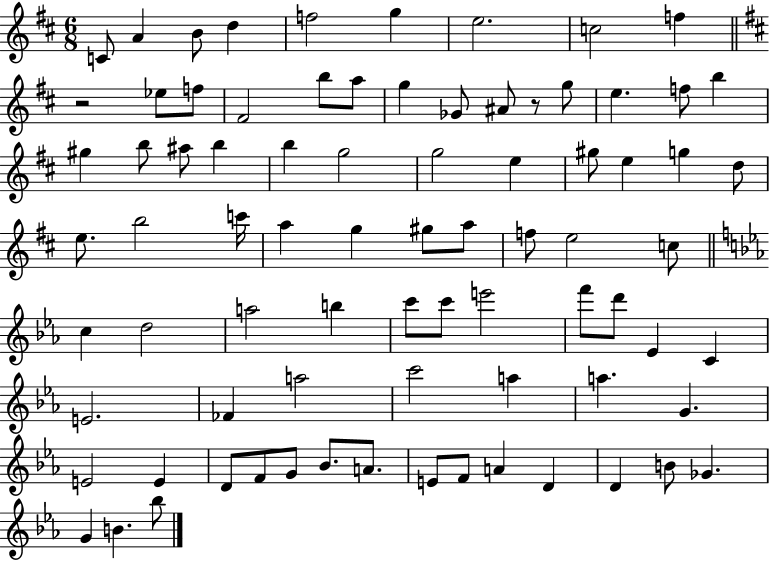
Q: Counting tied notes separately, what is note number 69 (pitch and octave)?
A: E4